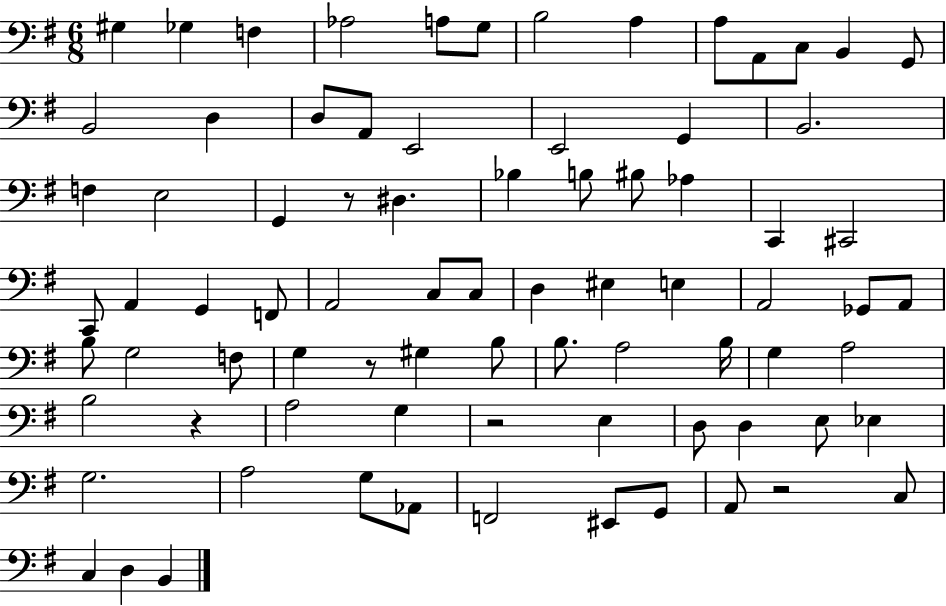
G#3/q Gb3/q F3/q Ab3/h A3/e G3/e B3/h A3/q A3/e A2/e C3/e B2/q G2/e B2/h D3/q D3/e A2/e E2/h E2/h G2/q B2/h. F3/q E3/h G2/q R/e D#3/q. Bb3/q B3/e B#3/e Ab3/q C2/q C#2/h C2/e A2/q G2/q F2/e A2/h C3/e C3/e D3/q E#3/q E3/q A2/h Gb2/e A2/e B3/e G3/h F3/e G3/q R/e G#3/q B3/e B3/e. A3/h B3/s G3/q A3/h B3/h R/q A3/h G3/q R/h E3/q D3/e D3/q E3/e Eb3/q G3/h. A3/h G3/e Ab2/e F2/h E#2/e G2/e A2/e R/h C3/e C3/q D3/q B2/q